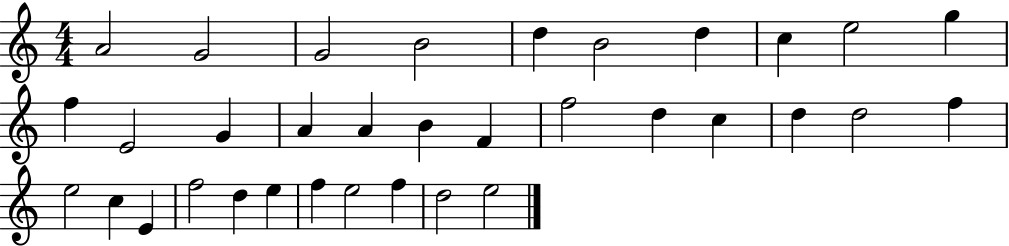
{
  \clef treble
  \numericTimeSignature
  \time 4/4
  \key c \major
  a'2 g'2 | g'2 b'2 | d''4 b'2 d''4 | c''4 e''2 g''4 | \break f''4 e'2 g'4 | a'4 a'4 b'4 f'4 | f''2 d''4 c''4 | d''4 d''2 f''4 | \break e''2 c''4 e'4 | f''2 d''4 e''4 | f''4 e''2 f''4 | d''2 e''2 | \break \bar "|."
}